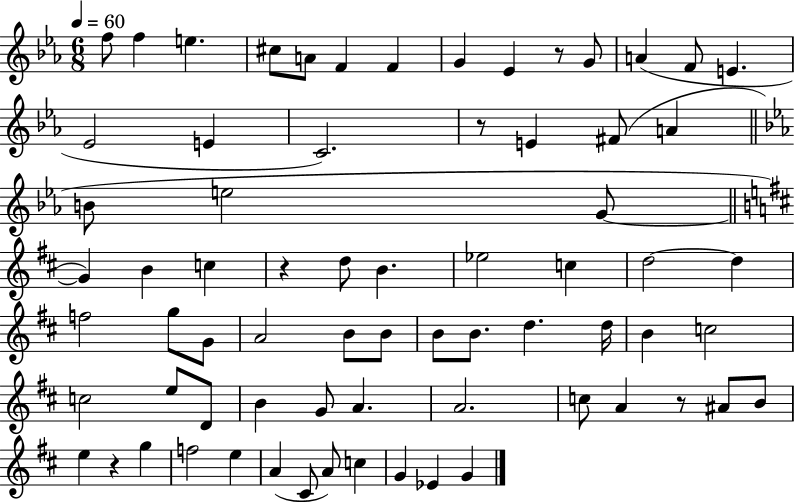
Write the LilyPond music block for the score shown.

{
  \clef treble
  \numericTimeSignature
  \time 6/8
  \key ees \major
  \tempo 4 = 60
  f''8 f''4 e''4. | cis''8 a'8 f'4 f'4 | g'4 ees'4 r8 g'8 | a'4( f'8 e'4. | \break ees'2 e'4 | c'2.) | r8 e'4 fis'8( a'4 | \bar "||" \break \key ees \major b'8 e''2 g'8~ | \bar "||" \break \key d \major g'4) b'4 c''4 | r4 d''8 b'4. | ees''2 c''4 | d''2~ d''4 | \break f''2 g''8 g'8 | a'2 b'8 b'8 | b'8 b'8. d''4. d''16 | b'4 c''2 | \break c''2 e''8 d'8 | b'4 g'8 a'4. | a'2. | c''8 a'4 r8 ais'8 b'8 | \break e''4 r4 g''4 | f''2 e''4 | a'4( cis'8 a'8) c''4 | g'4 ees'4 g'4 | \break \bar "|."
}